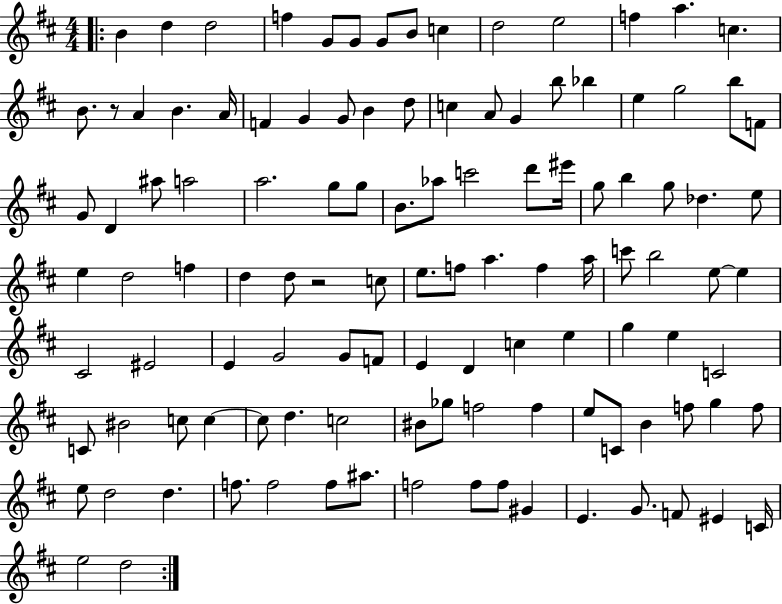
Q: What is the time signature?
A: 4/4